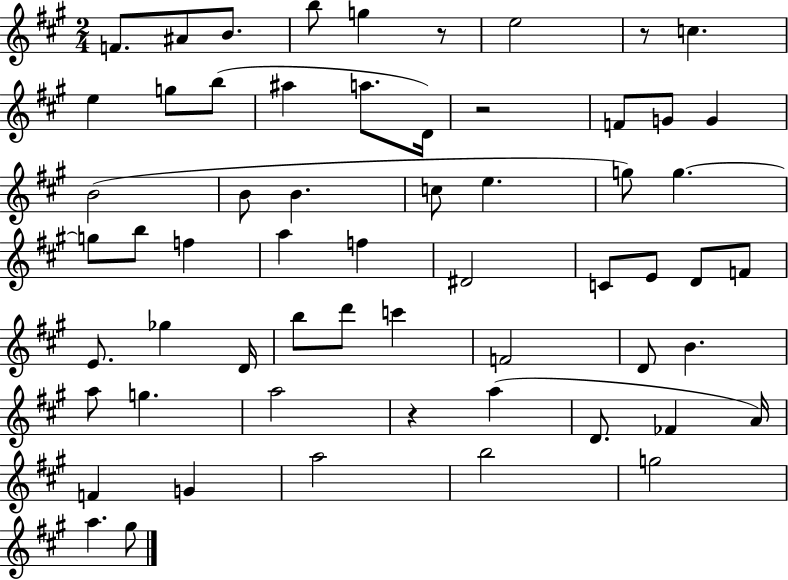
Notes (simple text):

F4/e. A#4/e B4/e. B5/e G5/q R/e E5/h R/e C5/q. E5/q G5/e B5/e A#5/q A5/e. D4/s R/h F4/e G4/e G4/q B4/h B4/e B4/q. C5/e E5/q. G5/e G5/q. G5/e B5/e F5/q A5/q F5/q D#4/h C4/e E4/e D4/e F4/e E4/e. Gb5/q D4/s B5/e D6/e C6/q F4/h D4/e B4/q. A5/e G5/q. A5/h R/q A5/q D4/e. Fb4/q A4/s F4/q G4/q A5/h B5/h G5/h A5/q. G#5/e